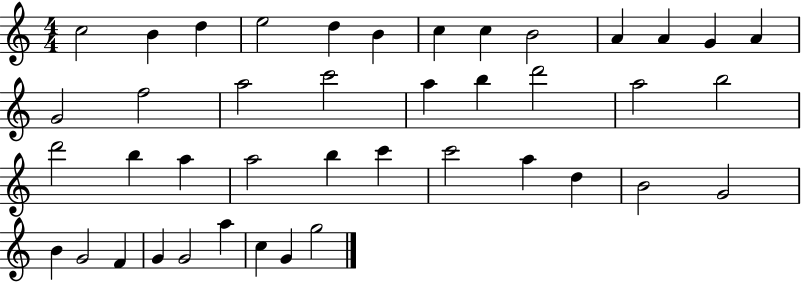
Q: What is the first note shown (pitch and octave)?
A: C5